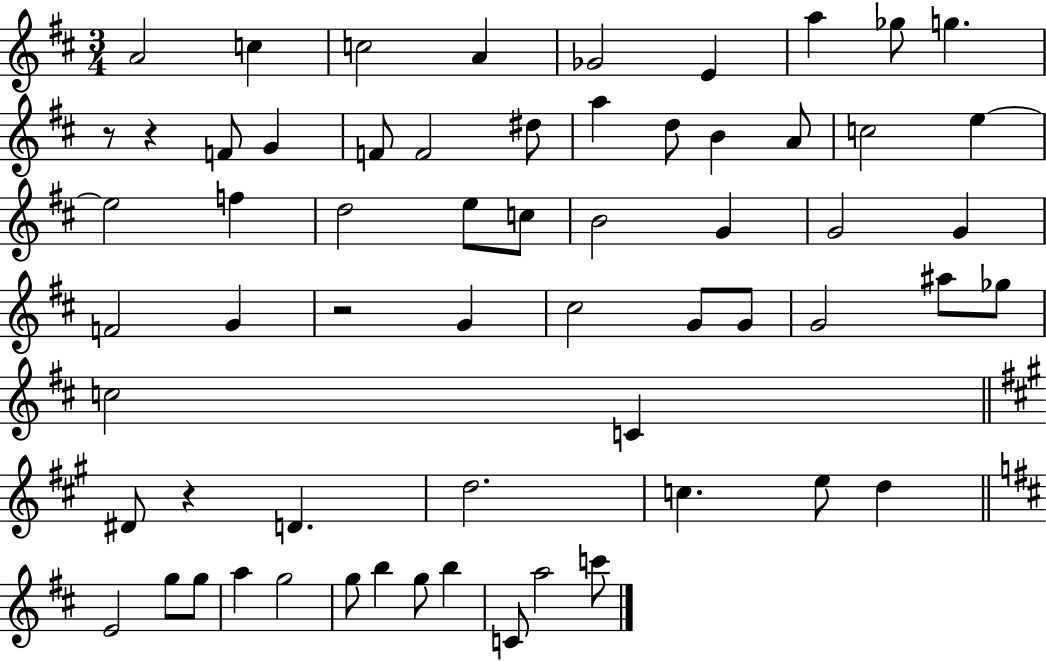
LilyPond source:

{
  \clef treble
  \numericTimeSignature
  \time 3/4
  \key d \major
  a'2 c''4 | c''2 a'4 | ges'2 e'4 | a''4 ges''8 g''4. | \break r8 r4 f'8 g'4 | f'8 f'2 dis''8 | a''4 d''8 b'4 a'8 | c''2 e''4~ | \break e''2 f''4 | d''2 e''8 c''8 | b'2 g'4 | g'2 g'4 | \break f'2 g'4 | r2 g'4 | cis''2 g'8 g'8 | g'2 ais''8 ges''8 | \break c''2 c'4 | \bar "||" \break \key a \major dis'8 r4 d'4. | d''2. | c''4. e''8 d''4 | \bar "||" \break \key d \major e'2 g''8 g''8 | a''4 g''2 | g''8 b''4 g''8 b''4 | c'8 a''2 c'''8 | \break \bar "|."
}